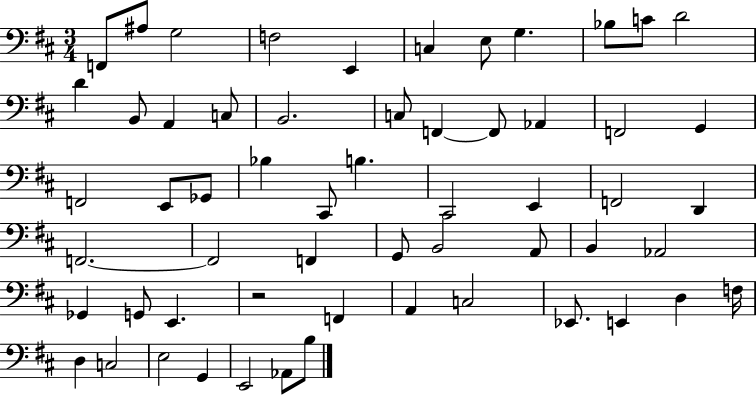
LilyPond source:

{
  \clef bass
  \numericTimeSignature
  \time 3/4
  \key d \major
  f,8 ais8 g2 | f2 e,4 | c4 e8 g4. | bes8 c'8 d'2 | \break d'4 b,8 a,4 c8 | b,2. | c8 f,4~ f,8 aes,4 | f,2 g,4 | \break f,2 e,8 ges,8 | bes4 cis,8 b4. | cis,2 e,4 | f,2 d,4 | \break f,2.~ | f,2 f,4 | g,8 b,2 a,8 | b,4 aes,2 | \break ges,4 g,8 e,4. | r2 f,4 | a,4 c2 | ees,8. e,4 d4 f16 | \break d4 c2 | e2 g,4 | e,2 aes,8 b8 | \bar "|."
}